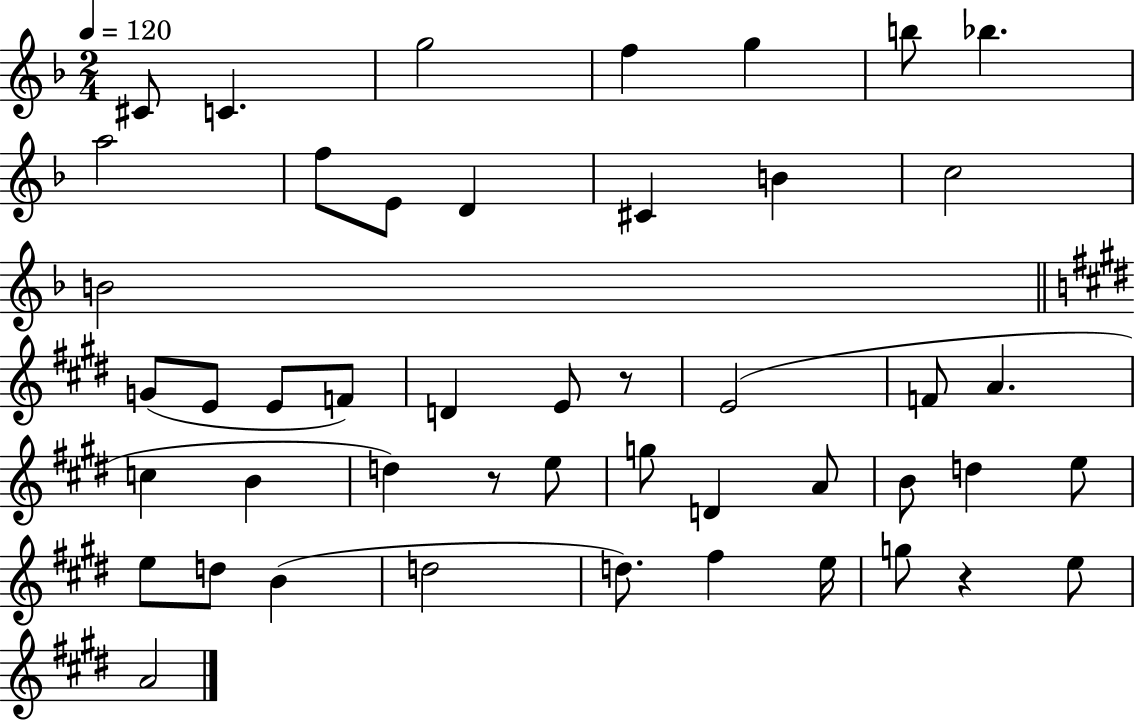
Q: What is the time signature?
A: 2/4